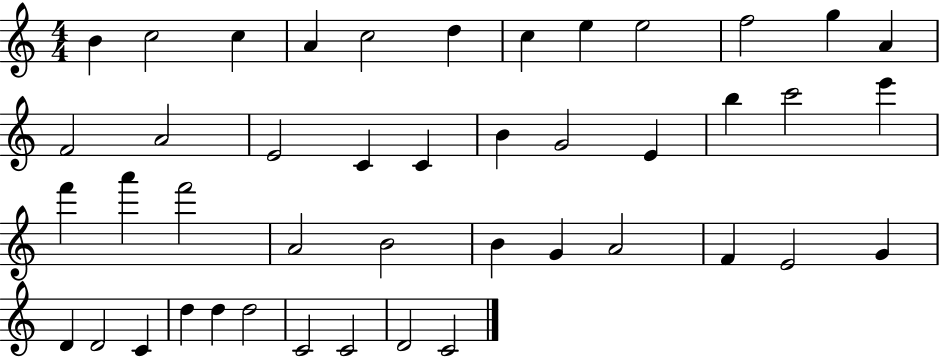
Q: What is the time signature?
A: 4/4